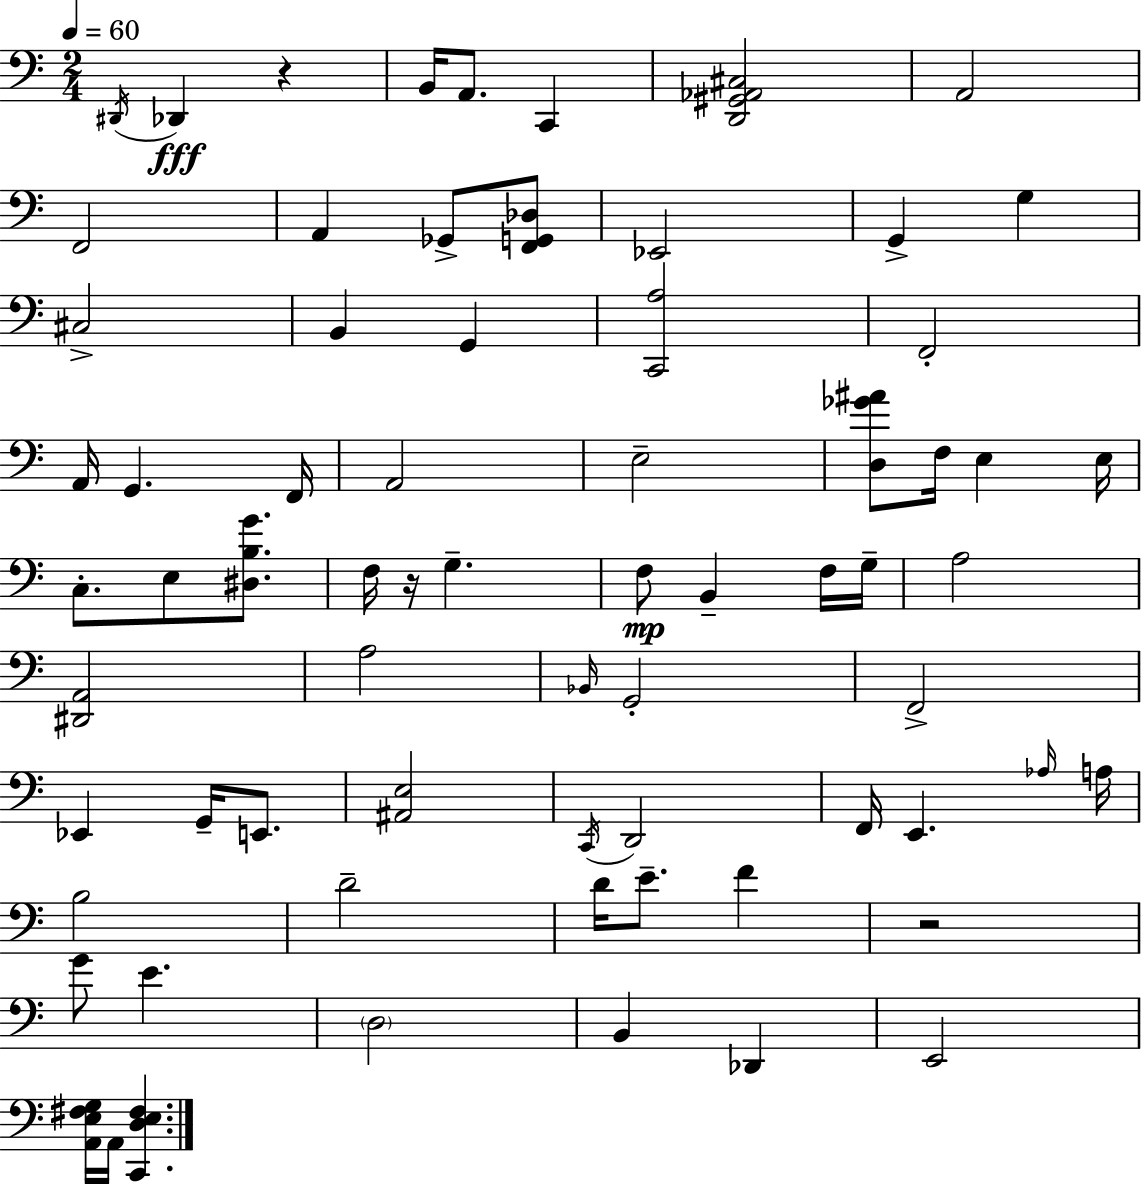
{D#2/s} Db2/q R/q B2/s A2/e. C2/q [D2,G#2,Ab2,C#3]/h A2/h F2/h A2/q Gb2/e [F2,G2,Db3]/e Eb2/h G2/q G3/q C#3/h B2/q G2/q [C2,A3]/h F2/h A2/s G2/q. F2/s A2/h E3/h [D3,Gb4,A#4]/e F3/s E3/q E3/s C3/e. E3/e [D#3,B3,G4]/e. F3/s R/s G3/q. F3/e B2/q F3/s G3/s A3/h [D#2,A2]/h A3/h {Bb2/s} G2/h F2/h Eb2/q G2/s E2/e. [A#2,E3]/h {C2/s} D2/h F2/s E2/q. {Ab3/s} A3/s B3/h D4/h D4/s E4/e. F4/q R/h G4/e E4/q. D3/h B2/q Db2/q E2/h [A2,E3,F#3,G3]/s A2/s [C2,D3,E3,F#3]/q.